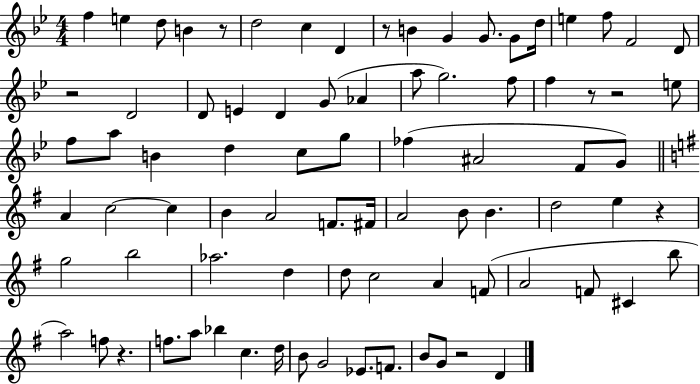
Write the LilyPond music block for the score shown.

{
  \clef treble
  \numericTimeSignature
  \time 4/4
  \key bes \major
  f''4 e''4 d''8 b'4 r8 | d''2 c''4 d'4 | r8 b'4 g'4 g'8. g'8 d''16 | e''4 f''8 f'2 d'8 | \break r2 d'2 | d'8 e'4 d'4 g'8( aes'4 | a''8 g''2.) f''8 | f''4 r8 r2 e''8 | \break f''8 a''8 b'4 d''4 c''8 g''8 | fes''4( ais'2 f'8 g'8) | \bar "||" \break \key e \minor a'4 c''2~ c''4 | b'4 a'2 f'8. fis'16 | a'2 b'8 b'4. | d''2 e''4 r4 | \break g''2 b''2 | aes''2. d''4 | d''8 c''2 a'4 f'8( | a'2 f'8 cis'4 b''8 | \break a''2) f''8 r4. | f''8. a''8 bes''4 c''4. d''16 | b'8 g'2 ees'8. f'8. | b'8 g'8 r2 d'4 | \break \bar "|."
}